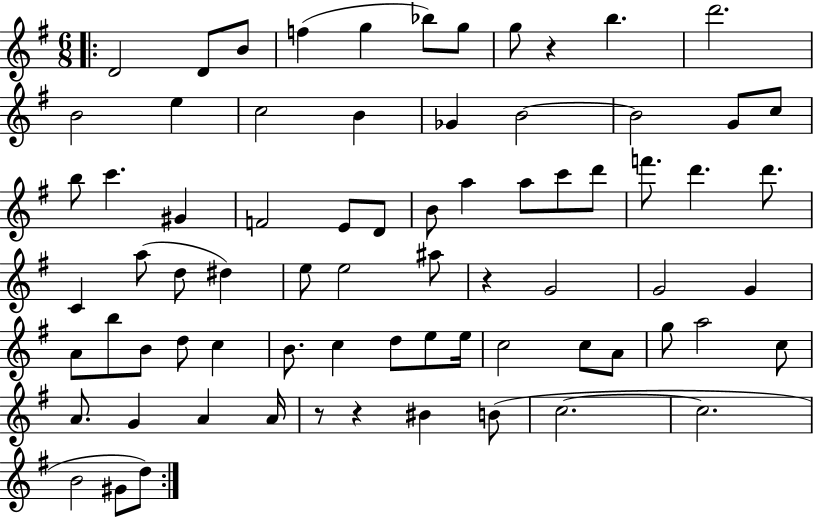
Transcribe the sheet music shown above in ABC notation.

X:1
T:
M:6/8
L:1/8
K:G
|: D4 D B | (=f2 g2 _b) g | g z2 b3 | d'6 |
B4 e2 | c4 B2 | _G2 B4- | B4 G c |
b c'3 ^G2 | =F4 E D | B a2 a c' d' | =f'3/2 d'3 d'3/2 |
C2 (a d ^d2) | e e4 ^a | z2 G4 | G4 G2 |
A b B d c2 | B3/2 c2 d e e/2 | c4 c A | g a4 c |
A3/2 G2 A2 A/2 | z z2 ^B2 (=B | c6- | c6 |
B4 ^G d) :|